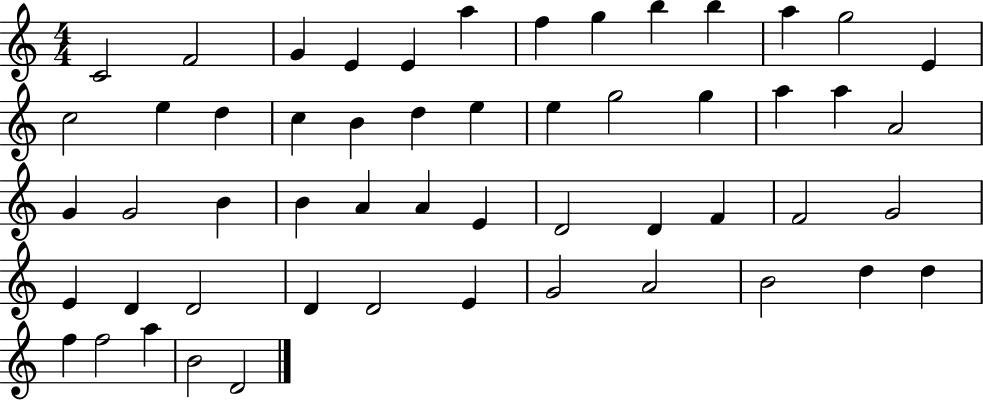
X:1
T:
M:4/4
L:1/8
K:C
C4 F4 | G2 E2 E2 a2 | f2 g2 b2 b2 | a2 g4 E2 |
c4 e2 d2 | c2 B2 d2 e2 | e2 g4 g2 | a2 a2 A4 |
G2 G4 B2 | B2 A2 A2 E2 | D4 D2 F2 | F4 G4 |
E2 D2 D4 | D2 D4 E2 | G4 A4 | B4 d2 d2 |
f2 f4 a2 | B4 D4 |]